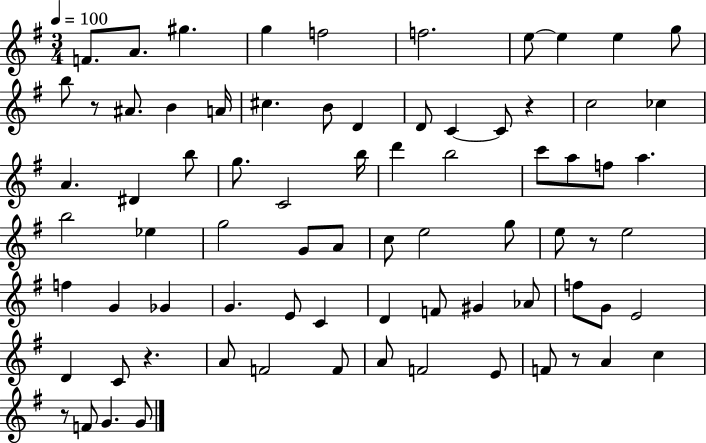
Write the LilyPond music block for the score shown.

{
  \clef treble
  \numericTimeSignature
  \time 3/4
  \key g \major
  \tempo 4 = 100
  f'8. a'8. gis''4. | g''4 f''2 | f''2. | e''8~ e''4 e''4 g''8 | \break b''8 r8 ais'8. b'4 a'16 | cis''4. b'8 d'4 | d'8 c'4~ c'8 r4 | c''2 ces''4 | \break a'4. dis'4 b''8 | g''8. c'2 b''16 | d'''4 b''2 | c'''8 a''8 f''8 a''4. | \break b''2 ees''4 | g''2 g'8 a'8 | c''8 e''2 g''8 | e''8 r8 e''2 | \break f''4 g'4 ges'4 | g'4. e'8 c'4 | d'4 f'8 gis'4 aes'8 | f''8 g'8 e'2 | \break d'4 c'8 r4. | a'8 f'2 f'8 | a'8 f'2 e'8 | f'8 r8 a'4 c''4 | \break r8 f'8 g'4. g'8 | \bar "|."
}